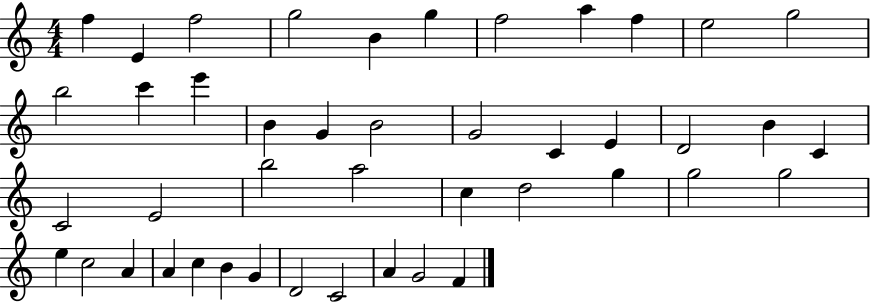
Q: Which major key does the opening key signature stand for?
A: C major